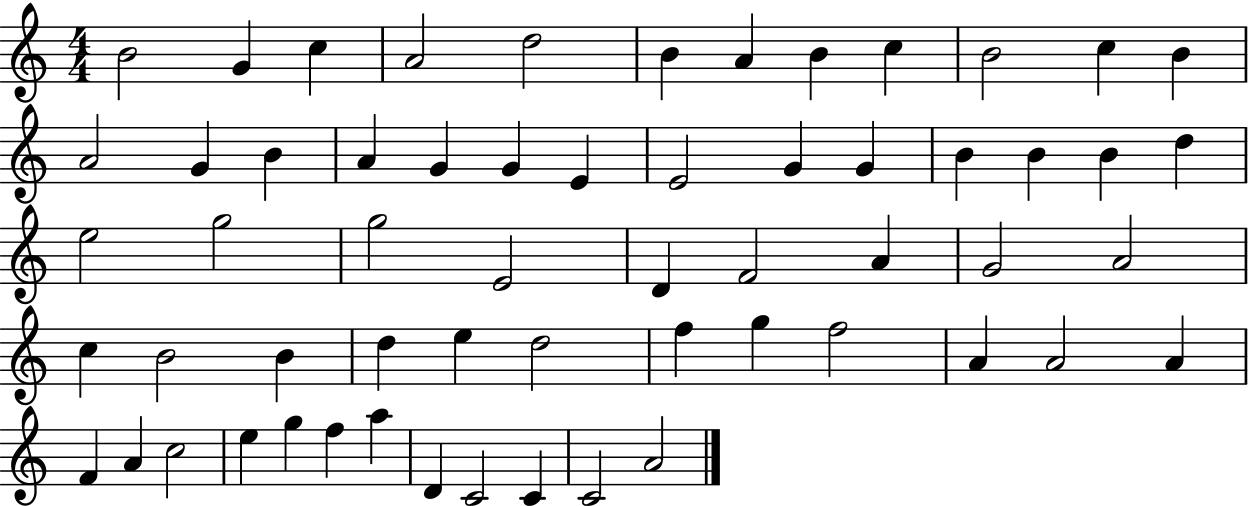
B4/h G4/q C5/q A4/h D5/h B4/q A4/q B4/q C5/q B4/h C5/q B4/q A4/h G4/q B4/q A4/q G4/q G4/q E4/q E4/h G4/q G4/q B4/q B4/q B4/q D5/q E5/h G5/h G5/h E4/h D4/q F4/h A4/q G4/h A4/h C5/q B4/h B4/q D5/q E5/q D5/h F5/q G5/q F5/h A4/q A4/h A4/q F4/q A4/q C5/h E5/q G5/q F5/q A5/q D4/q C4/h C4/q C4/h A4/h